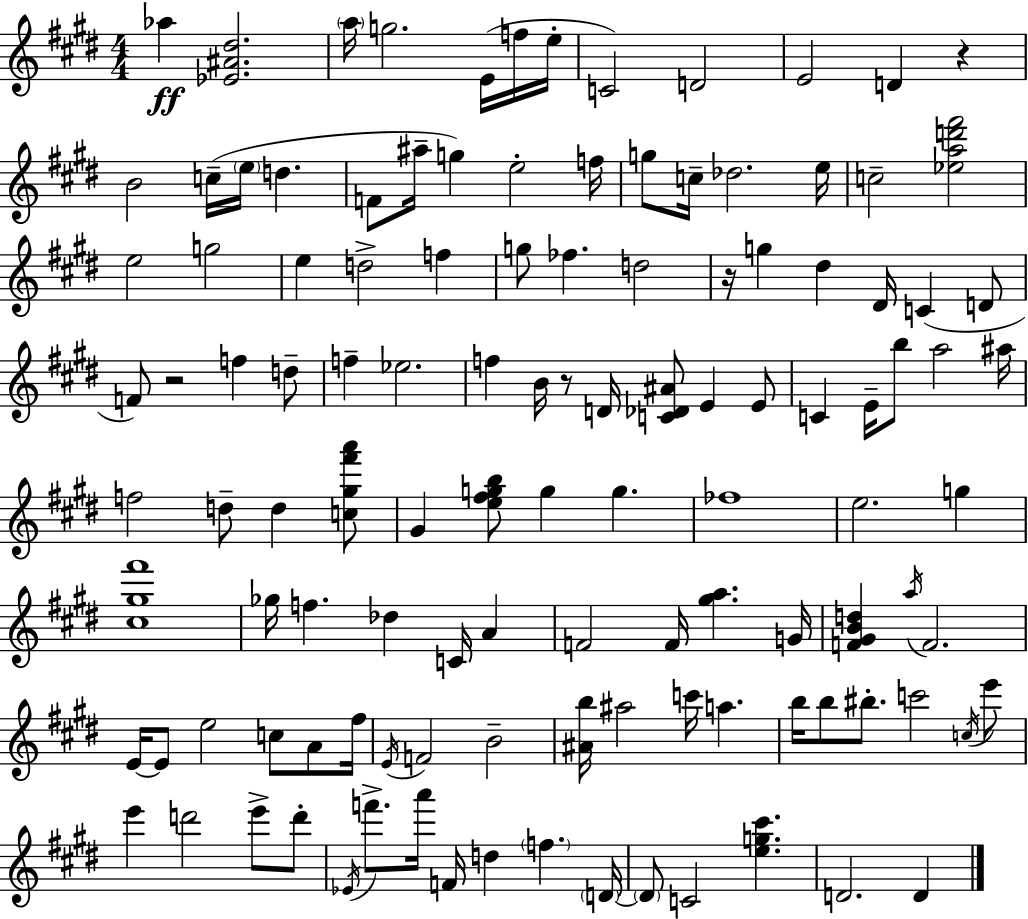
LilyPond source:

{
  \clef treble
  \numericTimeSignature
  \time 4/4
  \key e \major
  aes''4\ff <ees' ais' dis''>2. | \parenthesize a''16 g''2. e'16( f''16 e''16-. | c'2) d'2 | e'2 d'4 r4 | \break b'2 c''16--( \parenthesize e''16 d''4. | f'8 ais''16-- g''4) e''2-. f''16 | g''8 c''16-- des''2. e''16 | c''2-- <ees'' a'' d''' fis'''>2 | \break e''2 g''2 | e''4 d''2-> f''4 | g''8 fes''4. d''2 | r16 g''4 dis''4 dis'16 c'4( d'8 | \break f'8) r2 f''4 d''8-- | f''4-- ees''2. | f''4 b'16 r8 d'16 <c' des' ais'>8 e'4 e'8 | c'4 e'16-- b''8 a''2 ais''16 | \break f''2 d''8-- d''4 <c'' gis'' fis''' a'''>8 | gis'4 <e'' fis'' g'' b''>8 g''4 g''4. | fes''1 | e''2. g''4 | \break <cis'' gis'' fis'''>1 | ges''16 f''4. des''4 c'16 a'4 | f'2 f'16 <gis'' a''>4. g'16 | <f' gis' b' d''>4 \acciaccatura { a''16 } f'2. | \break e'16~ e'8 e''2 c''8 a'8 fis''16 | \acciaccatura { e'16 } f'2 b'2-- | <ais' b''>16 ais''2 c'''16 a''4. | b''16 b''8 bis''8.-. c'''2 \acciaccatura { c''16 } e'''8 | \break e'''4 d'''2 e'''8-> d'''8-. | \acciaccatura { ees'16 } f'''8.-> a'''16 f'16 d''4 \parenthesize f''4. \parenthesize d'16~ | \parenthesize d'8 c'2 <e'' g'' cis'''>4. | d'2. d'4 | \break \bar "|."
}